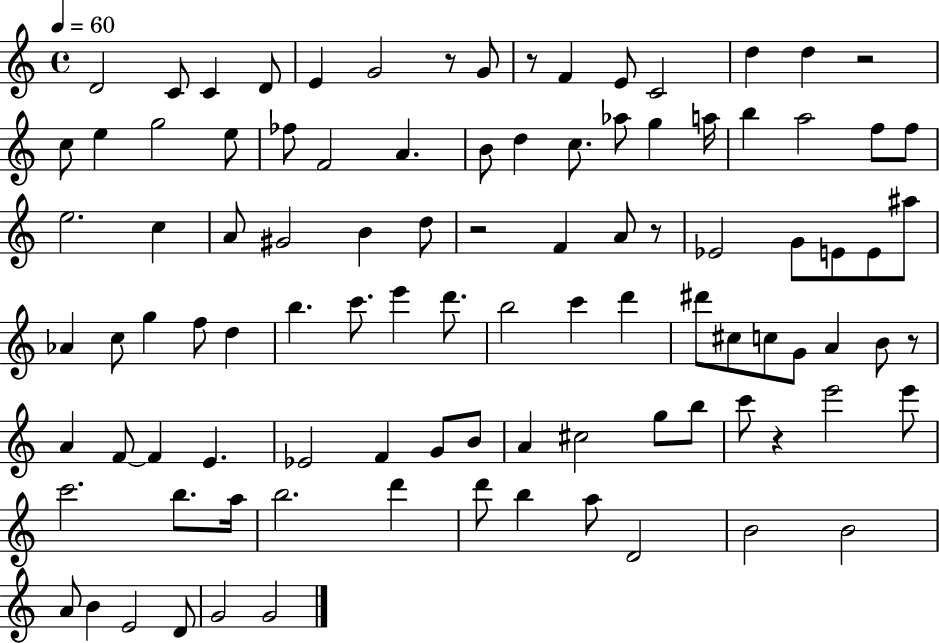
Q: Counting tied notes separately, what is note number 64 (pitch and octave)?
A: E4